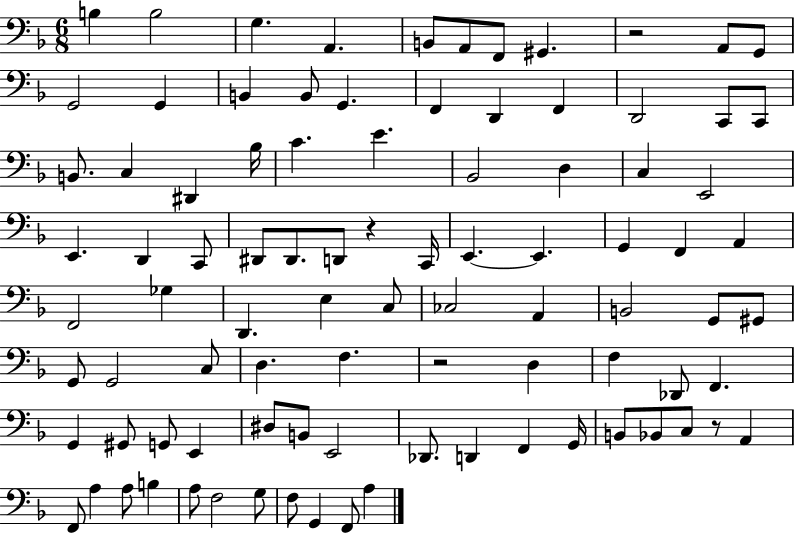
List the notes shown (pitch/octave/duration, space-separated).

B3/q B3/h G3/q. A2/q. B2/e A2/e F2/e G#2/q. R/h A2/e G2/e G2/h G2/q B2/q B2/e G2/q. F2/q D2/q F2/q D2/h C2/e C2/e B2/e. C3/q D#2/q Bb3/s C4/q. E4/q. Bb2/h D3/q C3/q E2/h E2/q. D2/q C2/e D#2/e D#2/e. D2/e R/q C2/s E2/q. E2/q. G2/q F2/q A2/q F2/h Gb3/q D2/q. E3/q C3/e Cb3/h A2/q B2/h G2/e G#2/e G2/e G2/h C3/e D3/q. F3/q. R/h D3/q F3/q Db2/e F2/q. G2/q G#2/e G2/e E2/q D#3/e B2/e E2/h Db2/e. D2/q F2/q G2/s B2/e Bb2/e C3/e R/e A2/q F2/e A3/q A3/e B3/q A3/e F3/h G3/e F3/e G2/q F2/e A3/q